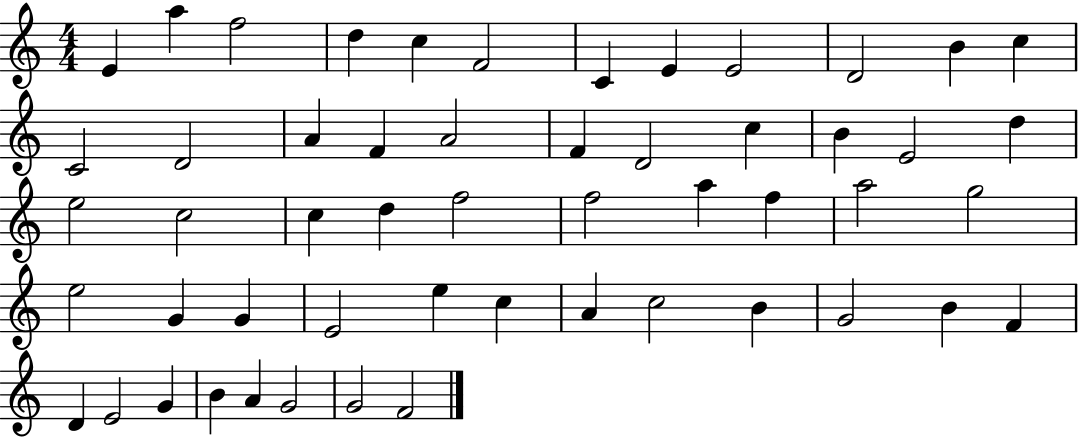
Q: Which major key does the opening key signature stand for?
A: C major